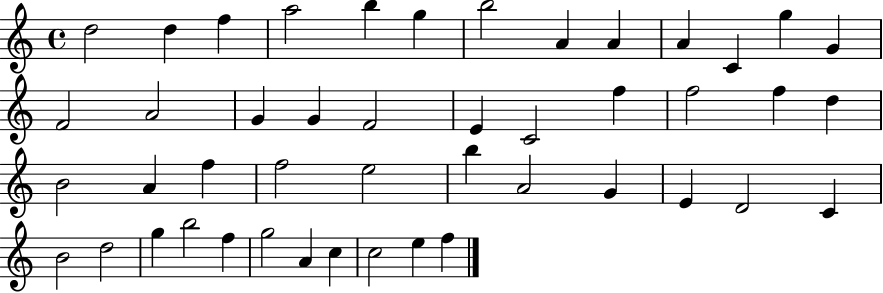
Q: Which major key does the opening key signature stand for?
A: C major